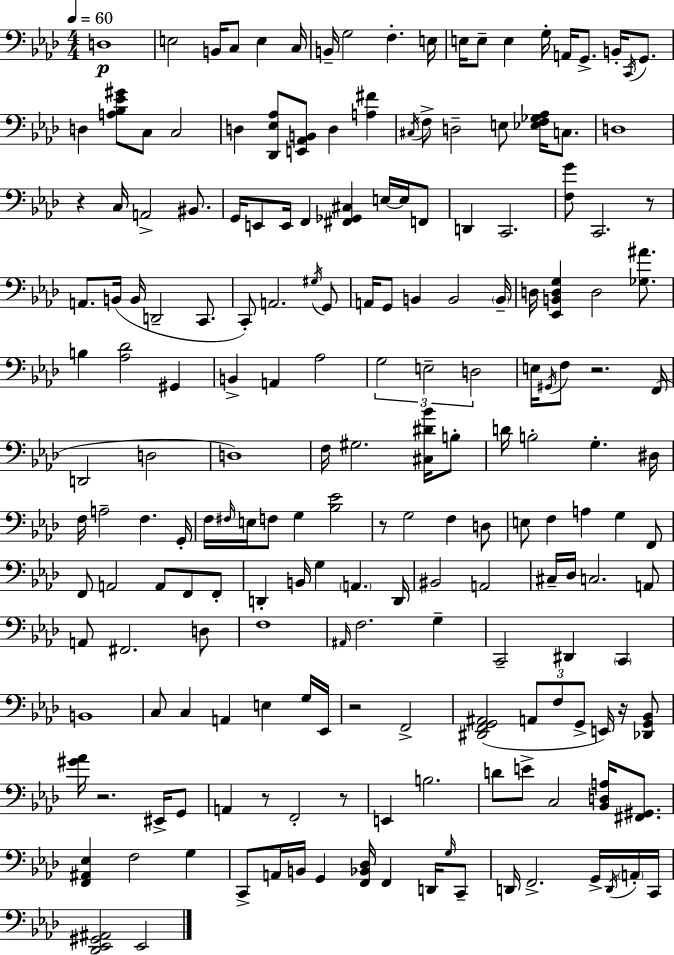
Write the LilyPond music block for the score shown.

{
  \clef bass
  \numericTimeSignature
  \time 4/4
  \key f \minor
  \tempo 4 = 60
  d1\p | e2 b,16 c8 e4 c16 | b,16-- g2 f4.-. e16 | e16 e8-- e4 g16-. a,16 g,8.-> b,16-. \acciaccatura { c,16 } g,8. | \break d4 <a bes ees' gis'>8 c8 c2 | d4 <des, ees aes>8 <e, aes, b,>8 d4 <a fis'>4 | \acciaccatura { cis16 } f8-> d2-- e8 <ees f ges aes>16 c8. | d1 | \break r4 c16 a,2-> bis,8. | g,16 e,8 e,16 f,4 <fis, ges, cis>4 e16~ e16 f,8 | d,4 c,2. | <f g'>8 c,2. r8 | \break a,8. b,16( b,16 d,2-- c,8. | c,8-.) a,2. \acciaccatura { gis16 } g,8 | a,16 g,8 b,4 b,2 \parenthesize b,16-- | d16 <ees, b, d g>4 d2 <ges ais'>8. | \break b4 <aes des'>2 gis,4 | b,4-> a,4 aes2 | \tuplet 3/2 { g2 e2-- d2 } | e16 \acciaccatura { gis,16 } f8 r2. f,16( | \break d,2 d2 | d1) | f16 gis2. <cis dis' bes'>16 b8-. | d'16 b2-. g4.-. dis16 | \break f16 a2-- f4. g,16-. | f16 \grace { fis16 } e16 f8 g4 <bes ees'>2 | r8 g2 f4 d8 | e8 f4 a4 g4 f,8 | \break f,8 a,2 a,8 f,8 f,8-. | d,4-. b,16 g4 \parenthesize a,4. d,16 | bis,2 a,2 | cis16-- des16 c2. a,8 | \break a,8 fis,2. d8 | f1 | \grace { ais,16 } f2. g4-- | c,2-- dis,4 \parenthesize c,4 | \break b,1 | c8 c4 a,4 e4 g16 ees,16 | r2 f,2-> | <dis, f, g, ais,>2( \tuplet 3/2 { a,8 f8 g,8-> } e,16) r16 <des, g, bes,>8 | \break <gis' aes'>16 r2. eis,16-> g,8 | a,4 r8 f,2-. r8 | e,4 b2. | d'8 e'8-> c2 <bes, d a>16 <fis, gis,>8. | \break <f, ais, ees>4 f2 g4 | c,8-> a,16 b,16 g,4 <f, bes, des>16 f,4 d,16 \grace { g16 } c,8-- | d,16 f,2.-> g,16-> \acciaccatura { d,16 } \parenthesize a,16-. c,16 | <des, ees, gis, ais,>2 ees,2 | \break \bar "|."
}